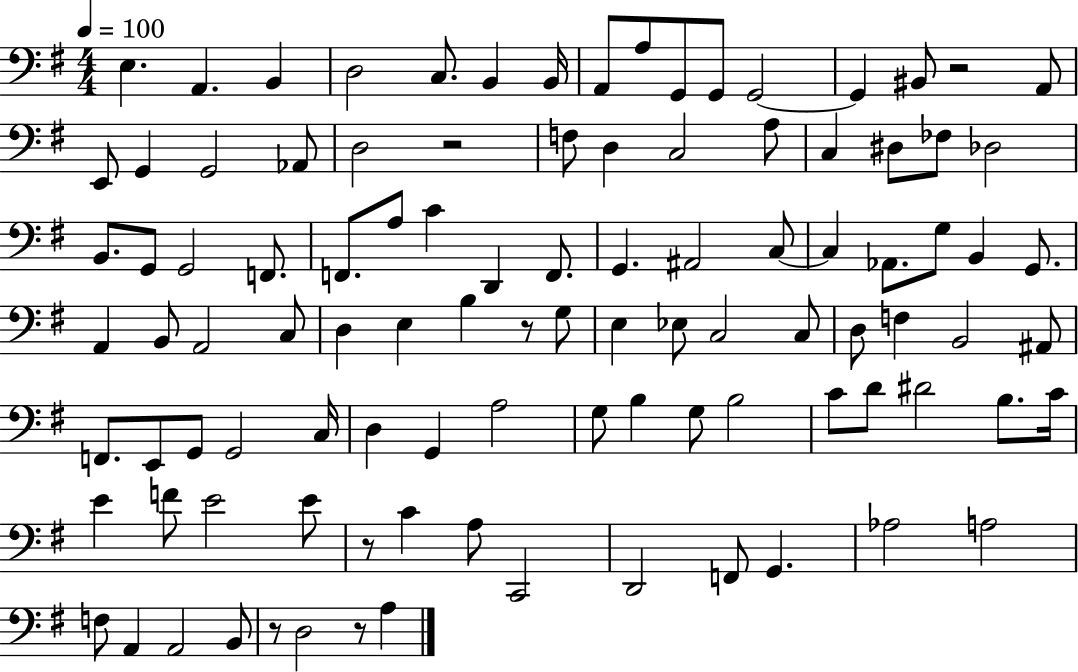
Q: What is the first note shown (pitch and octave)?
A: E3